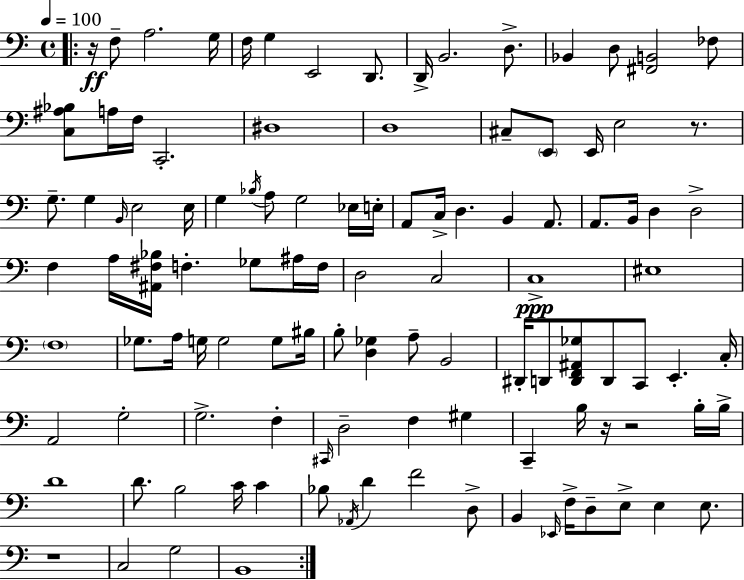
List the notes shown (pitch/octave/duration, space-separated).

R/s F3/e A3/h. G3/s F3/s G3/q E2/h D2/e. D2/s B2/h. D3/e. Bb2/q D3/e [F#2,B2]/h Fb3/e [C3,A#3,Bb3]/e A3/s F3/s C2/h. D#3/w D3/w C#3/e E2/e E2/s E3/h R/e. G3/e. G3/q {B2/s} E3/h E3/s G3/q {Bb3/s} A3/e G3/h Eb3/s E3/s A2/e C3/s D3/q. B2/q A2/e. A2/e. B2/s D3/q D3/h F3/q A3/s [A#2,F#3,Bb3]/s F3/q. Gb3/e A#3/s F3/s D3/h C3/h C3/w E#3/w F3/w Gb3/e. A3/s G3/s G3/h G3/e B#3/s B3/e [D3,Gb3]/q A3/e B2/h D#2/s D2/e [D2,F2,A#2,Gb3]/e D2/e C2/e E2/q. C3/s A2/h G3/h G3/h. F3/q {C#2/s} D3/h F3/q G#3/q C2/q B3/s R/s R/h B3/s B3/s D4/w D4/e. B3/h C4/s C4/q Bb3/e {Ab2/s} D4/q F4/h D3/e B2/q {Eb2/s} F3/s D3/e E3/e E3/q E3/e. R/w C3/h G3/h B2/w